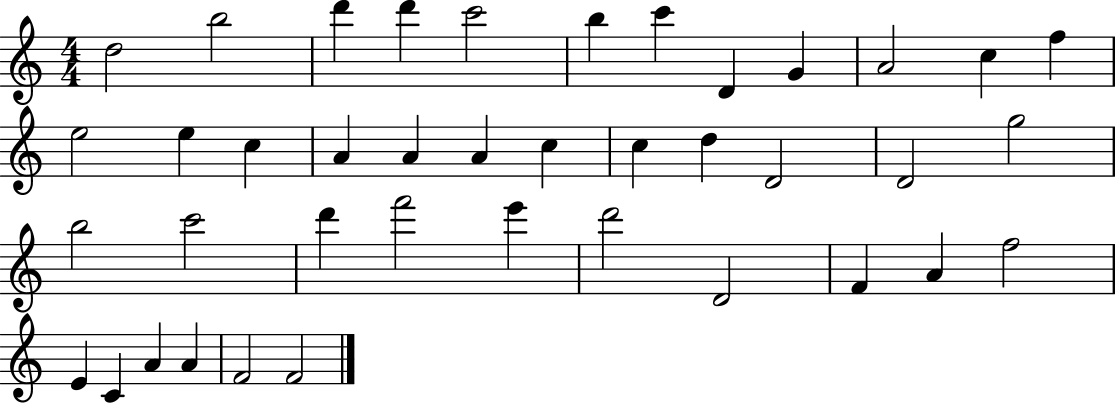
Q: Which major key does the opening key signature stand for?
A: C major